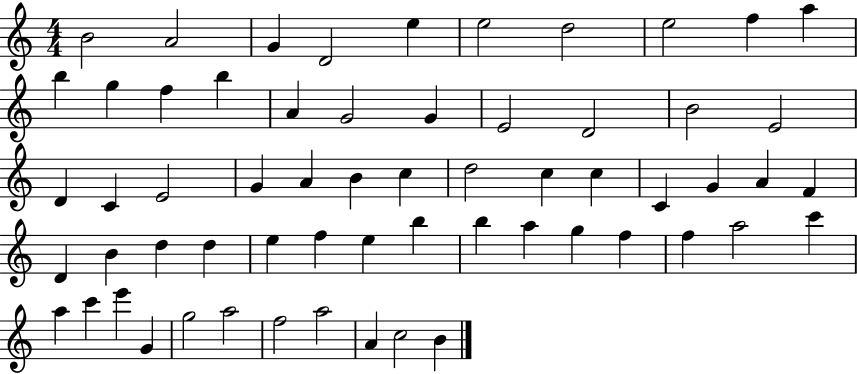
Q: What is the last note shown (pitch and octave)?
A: B4